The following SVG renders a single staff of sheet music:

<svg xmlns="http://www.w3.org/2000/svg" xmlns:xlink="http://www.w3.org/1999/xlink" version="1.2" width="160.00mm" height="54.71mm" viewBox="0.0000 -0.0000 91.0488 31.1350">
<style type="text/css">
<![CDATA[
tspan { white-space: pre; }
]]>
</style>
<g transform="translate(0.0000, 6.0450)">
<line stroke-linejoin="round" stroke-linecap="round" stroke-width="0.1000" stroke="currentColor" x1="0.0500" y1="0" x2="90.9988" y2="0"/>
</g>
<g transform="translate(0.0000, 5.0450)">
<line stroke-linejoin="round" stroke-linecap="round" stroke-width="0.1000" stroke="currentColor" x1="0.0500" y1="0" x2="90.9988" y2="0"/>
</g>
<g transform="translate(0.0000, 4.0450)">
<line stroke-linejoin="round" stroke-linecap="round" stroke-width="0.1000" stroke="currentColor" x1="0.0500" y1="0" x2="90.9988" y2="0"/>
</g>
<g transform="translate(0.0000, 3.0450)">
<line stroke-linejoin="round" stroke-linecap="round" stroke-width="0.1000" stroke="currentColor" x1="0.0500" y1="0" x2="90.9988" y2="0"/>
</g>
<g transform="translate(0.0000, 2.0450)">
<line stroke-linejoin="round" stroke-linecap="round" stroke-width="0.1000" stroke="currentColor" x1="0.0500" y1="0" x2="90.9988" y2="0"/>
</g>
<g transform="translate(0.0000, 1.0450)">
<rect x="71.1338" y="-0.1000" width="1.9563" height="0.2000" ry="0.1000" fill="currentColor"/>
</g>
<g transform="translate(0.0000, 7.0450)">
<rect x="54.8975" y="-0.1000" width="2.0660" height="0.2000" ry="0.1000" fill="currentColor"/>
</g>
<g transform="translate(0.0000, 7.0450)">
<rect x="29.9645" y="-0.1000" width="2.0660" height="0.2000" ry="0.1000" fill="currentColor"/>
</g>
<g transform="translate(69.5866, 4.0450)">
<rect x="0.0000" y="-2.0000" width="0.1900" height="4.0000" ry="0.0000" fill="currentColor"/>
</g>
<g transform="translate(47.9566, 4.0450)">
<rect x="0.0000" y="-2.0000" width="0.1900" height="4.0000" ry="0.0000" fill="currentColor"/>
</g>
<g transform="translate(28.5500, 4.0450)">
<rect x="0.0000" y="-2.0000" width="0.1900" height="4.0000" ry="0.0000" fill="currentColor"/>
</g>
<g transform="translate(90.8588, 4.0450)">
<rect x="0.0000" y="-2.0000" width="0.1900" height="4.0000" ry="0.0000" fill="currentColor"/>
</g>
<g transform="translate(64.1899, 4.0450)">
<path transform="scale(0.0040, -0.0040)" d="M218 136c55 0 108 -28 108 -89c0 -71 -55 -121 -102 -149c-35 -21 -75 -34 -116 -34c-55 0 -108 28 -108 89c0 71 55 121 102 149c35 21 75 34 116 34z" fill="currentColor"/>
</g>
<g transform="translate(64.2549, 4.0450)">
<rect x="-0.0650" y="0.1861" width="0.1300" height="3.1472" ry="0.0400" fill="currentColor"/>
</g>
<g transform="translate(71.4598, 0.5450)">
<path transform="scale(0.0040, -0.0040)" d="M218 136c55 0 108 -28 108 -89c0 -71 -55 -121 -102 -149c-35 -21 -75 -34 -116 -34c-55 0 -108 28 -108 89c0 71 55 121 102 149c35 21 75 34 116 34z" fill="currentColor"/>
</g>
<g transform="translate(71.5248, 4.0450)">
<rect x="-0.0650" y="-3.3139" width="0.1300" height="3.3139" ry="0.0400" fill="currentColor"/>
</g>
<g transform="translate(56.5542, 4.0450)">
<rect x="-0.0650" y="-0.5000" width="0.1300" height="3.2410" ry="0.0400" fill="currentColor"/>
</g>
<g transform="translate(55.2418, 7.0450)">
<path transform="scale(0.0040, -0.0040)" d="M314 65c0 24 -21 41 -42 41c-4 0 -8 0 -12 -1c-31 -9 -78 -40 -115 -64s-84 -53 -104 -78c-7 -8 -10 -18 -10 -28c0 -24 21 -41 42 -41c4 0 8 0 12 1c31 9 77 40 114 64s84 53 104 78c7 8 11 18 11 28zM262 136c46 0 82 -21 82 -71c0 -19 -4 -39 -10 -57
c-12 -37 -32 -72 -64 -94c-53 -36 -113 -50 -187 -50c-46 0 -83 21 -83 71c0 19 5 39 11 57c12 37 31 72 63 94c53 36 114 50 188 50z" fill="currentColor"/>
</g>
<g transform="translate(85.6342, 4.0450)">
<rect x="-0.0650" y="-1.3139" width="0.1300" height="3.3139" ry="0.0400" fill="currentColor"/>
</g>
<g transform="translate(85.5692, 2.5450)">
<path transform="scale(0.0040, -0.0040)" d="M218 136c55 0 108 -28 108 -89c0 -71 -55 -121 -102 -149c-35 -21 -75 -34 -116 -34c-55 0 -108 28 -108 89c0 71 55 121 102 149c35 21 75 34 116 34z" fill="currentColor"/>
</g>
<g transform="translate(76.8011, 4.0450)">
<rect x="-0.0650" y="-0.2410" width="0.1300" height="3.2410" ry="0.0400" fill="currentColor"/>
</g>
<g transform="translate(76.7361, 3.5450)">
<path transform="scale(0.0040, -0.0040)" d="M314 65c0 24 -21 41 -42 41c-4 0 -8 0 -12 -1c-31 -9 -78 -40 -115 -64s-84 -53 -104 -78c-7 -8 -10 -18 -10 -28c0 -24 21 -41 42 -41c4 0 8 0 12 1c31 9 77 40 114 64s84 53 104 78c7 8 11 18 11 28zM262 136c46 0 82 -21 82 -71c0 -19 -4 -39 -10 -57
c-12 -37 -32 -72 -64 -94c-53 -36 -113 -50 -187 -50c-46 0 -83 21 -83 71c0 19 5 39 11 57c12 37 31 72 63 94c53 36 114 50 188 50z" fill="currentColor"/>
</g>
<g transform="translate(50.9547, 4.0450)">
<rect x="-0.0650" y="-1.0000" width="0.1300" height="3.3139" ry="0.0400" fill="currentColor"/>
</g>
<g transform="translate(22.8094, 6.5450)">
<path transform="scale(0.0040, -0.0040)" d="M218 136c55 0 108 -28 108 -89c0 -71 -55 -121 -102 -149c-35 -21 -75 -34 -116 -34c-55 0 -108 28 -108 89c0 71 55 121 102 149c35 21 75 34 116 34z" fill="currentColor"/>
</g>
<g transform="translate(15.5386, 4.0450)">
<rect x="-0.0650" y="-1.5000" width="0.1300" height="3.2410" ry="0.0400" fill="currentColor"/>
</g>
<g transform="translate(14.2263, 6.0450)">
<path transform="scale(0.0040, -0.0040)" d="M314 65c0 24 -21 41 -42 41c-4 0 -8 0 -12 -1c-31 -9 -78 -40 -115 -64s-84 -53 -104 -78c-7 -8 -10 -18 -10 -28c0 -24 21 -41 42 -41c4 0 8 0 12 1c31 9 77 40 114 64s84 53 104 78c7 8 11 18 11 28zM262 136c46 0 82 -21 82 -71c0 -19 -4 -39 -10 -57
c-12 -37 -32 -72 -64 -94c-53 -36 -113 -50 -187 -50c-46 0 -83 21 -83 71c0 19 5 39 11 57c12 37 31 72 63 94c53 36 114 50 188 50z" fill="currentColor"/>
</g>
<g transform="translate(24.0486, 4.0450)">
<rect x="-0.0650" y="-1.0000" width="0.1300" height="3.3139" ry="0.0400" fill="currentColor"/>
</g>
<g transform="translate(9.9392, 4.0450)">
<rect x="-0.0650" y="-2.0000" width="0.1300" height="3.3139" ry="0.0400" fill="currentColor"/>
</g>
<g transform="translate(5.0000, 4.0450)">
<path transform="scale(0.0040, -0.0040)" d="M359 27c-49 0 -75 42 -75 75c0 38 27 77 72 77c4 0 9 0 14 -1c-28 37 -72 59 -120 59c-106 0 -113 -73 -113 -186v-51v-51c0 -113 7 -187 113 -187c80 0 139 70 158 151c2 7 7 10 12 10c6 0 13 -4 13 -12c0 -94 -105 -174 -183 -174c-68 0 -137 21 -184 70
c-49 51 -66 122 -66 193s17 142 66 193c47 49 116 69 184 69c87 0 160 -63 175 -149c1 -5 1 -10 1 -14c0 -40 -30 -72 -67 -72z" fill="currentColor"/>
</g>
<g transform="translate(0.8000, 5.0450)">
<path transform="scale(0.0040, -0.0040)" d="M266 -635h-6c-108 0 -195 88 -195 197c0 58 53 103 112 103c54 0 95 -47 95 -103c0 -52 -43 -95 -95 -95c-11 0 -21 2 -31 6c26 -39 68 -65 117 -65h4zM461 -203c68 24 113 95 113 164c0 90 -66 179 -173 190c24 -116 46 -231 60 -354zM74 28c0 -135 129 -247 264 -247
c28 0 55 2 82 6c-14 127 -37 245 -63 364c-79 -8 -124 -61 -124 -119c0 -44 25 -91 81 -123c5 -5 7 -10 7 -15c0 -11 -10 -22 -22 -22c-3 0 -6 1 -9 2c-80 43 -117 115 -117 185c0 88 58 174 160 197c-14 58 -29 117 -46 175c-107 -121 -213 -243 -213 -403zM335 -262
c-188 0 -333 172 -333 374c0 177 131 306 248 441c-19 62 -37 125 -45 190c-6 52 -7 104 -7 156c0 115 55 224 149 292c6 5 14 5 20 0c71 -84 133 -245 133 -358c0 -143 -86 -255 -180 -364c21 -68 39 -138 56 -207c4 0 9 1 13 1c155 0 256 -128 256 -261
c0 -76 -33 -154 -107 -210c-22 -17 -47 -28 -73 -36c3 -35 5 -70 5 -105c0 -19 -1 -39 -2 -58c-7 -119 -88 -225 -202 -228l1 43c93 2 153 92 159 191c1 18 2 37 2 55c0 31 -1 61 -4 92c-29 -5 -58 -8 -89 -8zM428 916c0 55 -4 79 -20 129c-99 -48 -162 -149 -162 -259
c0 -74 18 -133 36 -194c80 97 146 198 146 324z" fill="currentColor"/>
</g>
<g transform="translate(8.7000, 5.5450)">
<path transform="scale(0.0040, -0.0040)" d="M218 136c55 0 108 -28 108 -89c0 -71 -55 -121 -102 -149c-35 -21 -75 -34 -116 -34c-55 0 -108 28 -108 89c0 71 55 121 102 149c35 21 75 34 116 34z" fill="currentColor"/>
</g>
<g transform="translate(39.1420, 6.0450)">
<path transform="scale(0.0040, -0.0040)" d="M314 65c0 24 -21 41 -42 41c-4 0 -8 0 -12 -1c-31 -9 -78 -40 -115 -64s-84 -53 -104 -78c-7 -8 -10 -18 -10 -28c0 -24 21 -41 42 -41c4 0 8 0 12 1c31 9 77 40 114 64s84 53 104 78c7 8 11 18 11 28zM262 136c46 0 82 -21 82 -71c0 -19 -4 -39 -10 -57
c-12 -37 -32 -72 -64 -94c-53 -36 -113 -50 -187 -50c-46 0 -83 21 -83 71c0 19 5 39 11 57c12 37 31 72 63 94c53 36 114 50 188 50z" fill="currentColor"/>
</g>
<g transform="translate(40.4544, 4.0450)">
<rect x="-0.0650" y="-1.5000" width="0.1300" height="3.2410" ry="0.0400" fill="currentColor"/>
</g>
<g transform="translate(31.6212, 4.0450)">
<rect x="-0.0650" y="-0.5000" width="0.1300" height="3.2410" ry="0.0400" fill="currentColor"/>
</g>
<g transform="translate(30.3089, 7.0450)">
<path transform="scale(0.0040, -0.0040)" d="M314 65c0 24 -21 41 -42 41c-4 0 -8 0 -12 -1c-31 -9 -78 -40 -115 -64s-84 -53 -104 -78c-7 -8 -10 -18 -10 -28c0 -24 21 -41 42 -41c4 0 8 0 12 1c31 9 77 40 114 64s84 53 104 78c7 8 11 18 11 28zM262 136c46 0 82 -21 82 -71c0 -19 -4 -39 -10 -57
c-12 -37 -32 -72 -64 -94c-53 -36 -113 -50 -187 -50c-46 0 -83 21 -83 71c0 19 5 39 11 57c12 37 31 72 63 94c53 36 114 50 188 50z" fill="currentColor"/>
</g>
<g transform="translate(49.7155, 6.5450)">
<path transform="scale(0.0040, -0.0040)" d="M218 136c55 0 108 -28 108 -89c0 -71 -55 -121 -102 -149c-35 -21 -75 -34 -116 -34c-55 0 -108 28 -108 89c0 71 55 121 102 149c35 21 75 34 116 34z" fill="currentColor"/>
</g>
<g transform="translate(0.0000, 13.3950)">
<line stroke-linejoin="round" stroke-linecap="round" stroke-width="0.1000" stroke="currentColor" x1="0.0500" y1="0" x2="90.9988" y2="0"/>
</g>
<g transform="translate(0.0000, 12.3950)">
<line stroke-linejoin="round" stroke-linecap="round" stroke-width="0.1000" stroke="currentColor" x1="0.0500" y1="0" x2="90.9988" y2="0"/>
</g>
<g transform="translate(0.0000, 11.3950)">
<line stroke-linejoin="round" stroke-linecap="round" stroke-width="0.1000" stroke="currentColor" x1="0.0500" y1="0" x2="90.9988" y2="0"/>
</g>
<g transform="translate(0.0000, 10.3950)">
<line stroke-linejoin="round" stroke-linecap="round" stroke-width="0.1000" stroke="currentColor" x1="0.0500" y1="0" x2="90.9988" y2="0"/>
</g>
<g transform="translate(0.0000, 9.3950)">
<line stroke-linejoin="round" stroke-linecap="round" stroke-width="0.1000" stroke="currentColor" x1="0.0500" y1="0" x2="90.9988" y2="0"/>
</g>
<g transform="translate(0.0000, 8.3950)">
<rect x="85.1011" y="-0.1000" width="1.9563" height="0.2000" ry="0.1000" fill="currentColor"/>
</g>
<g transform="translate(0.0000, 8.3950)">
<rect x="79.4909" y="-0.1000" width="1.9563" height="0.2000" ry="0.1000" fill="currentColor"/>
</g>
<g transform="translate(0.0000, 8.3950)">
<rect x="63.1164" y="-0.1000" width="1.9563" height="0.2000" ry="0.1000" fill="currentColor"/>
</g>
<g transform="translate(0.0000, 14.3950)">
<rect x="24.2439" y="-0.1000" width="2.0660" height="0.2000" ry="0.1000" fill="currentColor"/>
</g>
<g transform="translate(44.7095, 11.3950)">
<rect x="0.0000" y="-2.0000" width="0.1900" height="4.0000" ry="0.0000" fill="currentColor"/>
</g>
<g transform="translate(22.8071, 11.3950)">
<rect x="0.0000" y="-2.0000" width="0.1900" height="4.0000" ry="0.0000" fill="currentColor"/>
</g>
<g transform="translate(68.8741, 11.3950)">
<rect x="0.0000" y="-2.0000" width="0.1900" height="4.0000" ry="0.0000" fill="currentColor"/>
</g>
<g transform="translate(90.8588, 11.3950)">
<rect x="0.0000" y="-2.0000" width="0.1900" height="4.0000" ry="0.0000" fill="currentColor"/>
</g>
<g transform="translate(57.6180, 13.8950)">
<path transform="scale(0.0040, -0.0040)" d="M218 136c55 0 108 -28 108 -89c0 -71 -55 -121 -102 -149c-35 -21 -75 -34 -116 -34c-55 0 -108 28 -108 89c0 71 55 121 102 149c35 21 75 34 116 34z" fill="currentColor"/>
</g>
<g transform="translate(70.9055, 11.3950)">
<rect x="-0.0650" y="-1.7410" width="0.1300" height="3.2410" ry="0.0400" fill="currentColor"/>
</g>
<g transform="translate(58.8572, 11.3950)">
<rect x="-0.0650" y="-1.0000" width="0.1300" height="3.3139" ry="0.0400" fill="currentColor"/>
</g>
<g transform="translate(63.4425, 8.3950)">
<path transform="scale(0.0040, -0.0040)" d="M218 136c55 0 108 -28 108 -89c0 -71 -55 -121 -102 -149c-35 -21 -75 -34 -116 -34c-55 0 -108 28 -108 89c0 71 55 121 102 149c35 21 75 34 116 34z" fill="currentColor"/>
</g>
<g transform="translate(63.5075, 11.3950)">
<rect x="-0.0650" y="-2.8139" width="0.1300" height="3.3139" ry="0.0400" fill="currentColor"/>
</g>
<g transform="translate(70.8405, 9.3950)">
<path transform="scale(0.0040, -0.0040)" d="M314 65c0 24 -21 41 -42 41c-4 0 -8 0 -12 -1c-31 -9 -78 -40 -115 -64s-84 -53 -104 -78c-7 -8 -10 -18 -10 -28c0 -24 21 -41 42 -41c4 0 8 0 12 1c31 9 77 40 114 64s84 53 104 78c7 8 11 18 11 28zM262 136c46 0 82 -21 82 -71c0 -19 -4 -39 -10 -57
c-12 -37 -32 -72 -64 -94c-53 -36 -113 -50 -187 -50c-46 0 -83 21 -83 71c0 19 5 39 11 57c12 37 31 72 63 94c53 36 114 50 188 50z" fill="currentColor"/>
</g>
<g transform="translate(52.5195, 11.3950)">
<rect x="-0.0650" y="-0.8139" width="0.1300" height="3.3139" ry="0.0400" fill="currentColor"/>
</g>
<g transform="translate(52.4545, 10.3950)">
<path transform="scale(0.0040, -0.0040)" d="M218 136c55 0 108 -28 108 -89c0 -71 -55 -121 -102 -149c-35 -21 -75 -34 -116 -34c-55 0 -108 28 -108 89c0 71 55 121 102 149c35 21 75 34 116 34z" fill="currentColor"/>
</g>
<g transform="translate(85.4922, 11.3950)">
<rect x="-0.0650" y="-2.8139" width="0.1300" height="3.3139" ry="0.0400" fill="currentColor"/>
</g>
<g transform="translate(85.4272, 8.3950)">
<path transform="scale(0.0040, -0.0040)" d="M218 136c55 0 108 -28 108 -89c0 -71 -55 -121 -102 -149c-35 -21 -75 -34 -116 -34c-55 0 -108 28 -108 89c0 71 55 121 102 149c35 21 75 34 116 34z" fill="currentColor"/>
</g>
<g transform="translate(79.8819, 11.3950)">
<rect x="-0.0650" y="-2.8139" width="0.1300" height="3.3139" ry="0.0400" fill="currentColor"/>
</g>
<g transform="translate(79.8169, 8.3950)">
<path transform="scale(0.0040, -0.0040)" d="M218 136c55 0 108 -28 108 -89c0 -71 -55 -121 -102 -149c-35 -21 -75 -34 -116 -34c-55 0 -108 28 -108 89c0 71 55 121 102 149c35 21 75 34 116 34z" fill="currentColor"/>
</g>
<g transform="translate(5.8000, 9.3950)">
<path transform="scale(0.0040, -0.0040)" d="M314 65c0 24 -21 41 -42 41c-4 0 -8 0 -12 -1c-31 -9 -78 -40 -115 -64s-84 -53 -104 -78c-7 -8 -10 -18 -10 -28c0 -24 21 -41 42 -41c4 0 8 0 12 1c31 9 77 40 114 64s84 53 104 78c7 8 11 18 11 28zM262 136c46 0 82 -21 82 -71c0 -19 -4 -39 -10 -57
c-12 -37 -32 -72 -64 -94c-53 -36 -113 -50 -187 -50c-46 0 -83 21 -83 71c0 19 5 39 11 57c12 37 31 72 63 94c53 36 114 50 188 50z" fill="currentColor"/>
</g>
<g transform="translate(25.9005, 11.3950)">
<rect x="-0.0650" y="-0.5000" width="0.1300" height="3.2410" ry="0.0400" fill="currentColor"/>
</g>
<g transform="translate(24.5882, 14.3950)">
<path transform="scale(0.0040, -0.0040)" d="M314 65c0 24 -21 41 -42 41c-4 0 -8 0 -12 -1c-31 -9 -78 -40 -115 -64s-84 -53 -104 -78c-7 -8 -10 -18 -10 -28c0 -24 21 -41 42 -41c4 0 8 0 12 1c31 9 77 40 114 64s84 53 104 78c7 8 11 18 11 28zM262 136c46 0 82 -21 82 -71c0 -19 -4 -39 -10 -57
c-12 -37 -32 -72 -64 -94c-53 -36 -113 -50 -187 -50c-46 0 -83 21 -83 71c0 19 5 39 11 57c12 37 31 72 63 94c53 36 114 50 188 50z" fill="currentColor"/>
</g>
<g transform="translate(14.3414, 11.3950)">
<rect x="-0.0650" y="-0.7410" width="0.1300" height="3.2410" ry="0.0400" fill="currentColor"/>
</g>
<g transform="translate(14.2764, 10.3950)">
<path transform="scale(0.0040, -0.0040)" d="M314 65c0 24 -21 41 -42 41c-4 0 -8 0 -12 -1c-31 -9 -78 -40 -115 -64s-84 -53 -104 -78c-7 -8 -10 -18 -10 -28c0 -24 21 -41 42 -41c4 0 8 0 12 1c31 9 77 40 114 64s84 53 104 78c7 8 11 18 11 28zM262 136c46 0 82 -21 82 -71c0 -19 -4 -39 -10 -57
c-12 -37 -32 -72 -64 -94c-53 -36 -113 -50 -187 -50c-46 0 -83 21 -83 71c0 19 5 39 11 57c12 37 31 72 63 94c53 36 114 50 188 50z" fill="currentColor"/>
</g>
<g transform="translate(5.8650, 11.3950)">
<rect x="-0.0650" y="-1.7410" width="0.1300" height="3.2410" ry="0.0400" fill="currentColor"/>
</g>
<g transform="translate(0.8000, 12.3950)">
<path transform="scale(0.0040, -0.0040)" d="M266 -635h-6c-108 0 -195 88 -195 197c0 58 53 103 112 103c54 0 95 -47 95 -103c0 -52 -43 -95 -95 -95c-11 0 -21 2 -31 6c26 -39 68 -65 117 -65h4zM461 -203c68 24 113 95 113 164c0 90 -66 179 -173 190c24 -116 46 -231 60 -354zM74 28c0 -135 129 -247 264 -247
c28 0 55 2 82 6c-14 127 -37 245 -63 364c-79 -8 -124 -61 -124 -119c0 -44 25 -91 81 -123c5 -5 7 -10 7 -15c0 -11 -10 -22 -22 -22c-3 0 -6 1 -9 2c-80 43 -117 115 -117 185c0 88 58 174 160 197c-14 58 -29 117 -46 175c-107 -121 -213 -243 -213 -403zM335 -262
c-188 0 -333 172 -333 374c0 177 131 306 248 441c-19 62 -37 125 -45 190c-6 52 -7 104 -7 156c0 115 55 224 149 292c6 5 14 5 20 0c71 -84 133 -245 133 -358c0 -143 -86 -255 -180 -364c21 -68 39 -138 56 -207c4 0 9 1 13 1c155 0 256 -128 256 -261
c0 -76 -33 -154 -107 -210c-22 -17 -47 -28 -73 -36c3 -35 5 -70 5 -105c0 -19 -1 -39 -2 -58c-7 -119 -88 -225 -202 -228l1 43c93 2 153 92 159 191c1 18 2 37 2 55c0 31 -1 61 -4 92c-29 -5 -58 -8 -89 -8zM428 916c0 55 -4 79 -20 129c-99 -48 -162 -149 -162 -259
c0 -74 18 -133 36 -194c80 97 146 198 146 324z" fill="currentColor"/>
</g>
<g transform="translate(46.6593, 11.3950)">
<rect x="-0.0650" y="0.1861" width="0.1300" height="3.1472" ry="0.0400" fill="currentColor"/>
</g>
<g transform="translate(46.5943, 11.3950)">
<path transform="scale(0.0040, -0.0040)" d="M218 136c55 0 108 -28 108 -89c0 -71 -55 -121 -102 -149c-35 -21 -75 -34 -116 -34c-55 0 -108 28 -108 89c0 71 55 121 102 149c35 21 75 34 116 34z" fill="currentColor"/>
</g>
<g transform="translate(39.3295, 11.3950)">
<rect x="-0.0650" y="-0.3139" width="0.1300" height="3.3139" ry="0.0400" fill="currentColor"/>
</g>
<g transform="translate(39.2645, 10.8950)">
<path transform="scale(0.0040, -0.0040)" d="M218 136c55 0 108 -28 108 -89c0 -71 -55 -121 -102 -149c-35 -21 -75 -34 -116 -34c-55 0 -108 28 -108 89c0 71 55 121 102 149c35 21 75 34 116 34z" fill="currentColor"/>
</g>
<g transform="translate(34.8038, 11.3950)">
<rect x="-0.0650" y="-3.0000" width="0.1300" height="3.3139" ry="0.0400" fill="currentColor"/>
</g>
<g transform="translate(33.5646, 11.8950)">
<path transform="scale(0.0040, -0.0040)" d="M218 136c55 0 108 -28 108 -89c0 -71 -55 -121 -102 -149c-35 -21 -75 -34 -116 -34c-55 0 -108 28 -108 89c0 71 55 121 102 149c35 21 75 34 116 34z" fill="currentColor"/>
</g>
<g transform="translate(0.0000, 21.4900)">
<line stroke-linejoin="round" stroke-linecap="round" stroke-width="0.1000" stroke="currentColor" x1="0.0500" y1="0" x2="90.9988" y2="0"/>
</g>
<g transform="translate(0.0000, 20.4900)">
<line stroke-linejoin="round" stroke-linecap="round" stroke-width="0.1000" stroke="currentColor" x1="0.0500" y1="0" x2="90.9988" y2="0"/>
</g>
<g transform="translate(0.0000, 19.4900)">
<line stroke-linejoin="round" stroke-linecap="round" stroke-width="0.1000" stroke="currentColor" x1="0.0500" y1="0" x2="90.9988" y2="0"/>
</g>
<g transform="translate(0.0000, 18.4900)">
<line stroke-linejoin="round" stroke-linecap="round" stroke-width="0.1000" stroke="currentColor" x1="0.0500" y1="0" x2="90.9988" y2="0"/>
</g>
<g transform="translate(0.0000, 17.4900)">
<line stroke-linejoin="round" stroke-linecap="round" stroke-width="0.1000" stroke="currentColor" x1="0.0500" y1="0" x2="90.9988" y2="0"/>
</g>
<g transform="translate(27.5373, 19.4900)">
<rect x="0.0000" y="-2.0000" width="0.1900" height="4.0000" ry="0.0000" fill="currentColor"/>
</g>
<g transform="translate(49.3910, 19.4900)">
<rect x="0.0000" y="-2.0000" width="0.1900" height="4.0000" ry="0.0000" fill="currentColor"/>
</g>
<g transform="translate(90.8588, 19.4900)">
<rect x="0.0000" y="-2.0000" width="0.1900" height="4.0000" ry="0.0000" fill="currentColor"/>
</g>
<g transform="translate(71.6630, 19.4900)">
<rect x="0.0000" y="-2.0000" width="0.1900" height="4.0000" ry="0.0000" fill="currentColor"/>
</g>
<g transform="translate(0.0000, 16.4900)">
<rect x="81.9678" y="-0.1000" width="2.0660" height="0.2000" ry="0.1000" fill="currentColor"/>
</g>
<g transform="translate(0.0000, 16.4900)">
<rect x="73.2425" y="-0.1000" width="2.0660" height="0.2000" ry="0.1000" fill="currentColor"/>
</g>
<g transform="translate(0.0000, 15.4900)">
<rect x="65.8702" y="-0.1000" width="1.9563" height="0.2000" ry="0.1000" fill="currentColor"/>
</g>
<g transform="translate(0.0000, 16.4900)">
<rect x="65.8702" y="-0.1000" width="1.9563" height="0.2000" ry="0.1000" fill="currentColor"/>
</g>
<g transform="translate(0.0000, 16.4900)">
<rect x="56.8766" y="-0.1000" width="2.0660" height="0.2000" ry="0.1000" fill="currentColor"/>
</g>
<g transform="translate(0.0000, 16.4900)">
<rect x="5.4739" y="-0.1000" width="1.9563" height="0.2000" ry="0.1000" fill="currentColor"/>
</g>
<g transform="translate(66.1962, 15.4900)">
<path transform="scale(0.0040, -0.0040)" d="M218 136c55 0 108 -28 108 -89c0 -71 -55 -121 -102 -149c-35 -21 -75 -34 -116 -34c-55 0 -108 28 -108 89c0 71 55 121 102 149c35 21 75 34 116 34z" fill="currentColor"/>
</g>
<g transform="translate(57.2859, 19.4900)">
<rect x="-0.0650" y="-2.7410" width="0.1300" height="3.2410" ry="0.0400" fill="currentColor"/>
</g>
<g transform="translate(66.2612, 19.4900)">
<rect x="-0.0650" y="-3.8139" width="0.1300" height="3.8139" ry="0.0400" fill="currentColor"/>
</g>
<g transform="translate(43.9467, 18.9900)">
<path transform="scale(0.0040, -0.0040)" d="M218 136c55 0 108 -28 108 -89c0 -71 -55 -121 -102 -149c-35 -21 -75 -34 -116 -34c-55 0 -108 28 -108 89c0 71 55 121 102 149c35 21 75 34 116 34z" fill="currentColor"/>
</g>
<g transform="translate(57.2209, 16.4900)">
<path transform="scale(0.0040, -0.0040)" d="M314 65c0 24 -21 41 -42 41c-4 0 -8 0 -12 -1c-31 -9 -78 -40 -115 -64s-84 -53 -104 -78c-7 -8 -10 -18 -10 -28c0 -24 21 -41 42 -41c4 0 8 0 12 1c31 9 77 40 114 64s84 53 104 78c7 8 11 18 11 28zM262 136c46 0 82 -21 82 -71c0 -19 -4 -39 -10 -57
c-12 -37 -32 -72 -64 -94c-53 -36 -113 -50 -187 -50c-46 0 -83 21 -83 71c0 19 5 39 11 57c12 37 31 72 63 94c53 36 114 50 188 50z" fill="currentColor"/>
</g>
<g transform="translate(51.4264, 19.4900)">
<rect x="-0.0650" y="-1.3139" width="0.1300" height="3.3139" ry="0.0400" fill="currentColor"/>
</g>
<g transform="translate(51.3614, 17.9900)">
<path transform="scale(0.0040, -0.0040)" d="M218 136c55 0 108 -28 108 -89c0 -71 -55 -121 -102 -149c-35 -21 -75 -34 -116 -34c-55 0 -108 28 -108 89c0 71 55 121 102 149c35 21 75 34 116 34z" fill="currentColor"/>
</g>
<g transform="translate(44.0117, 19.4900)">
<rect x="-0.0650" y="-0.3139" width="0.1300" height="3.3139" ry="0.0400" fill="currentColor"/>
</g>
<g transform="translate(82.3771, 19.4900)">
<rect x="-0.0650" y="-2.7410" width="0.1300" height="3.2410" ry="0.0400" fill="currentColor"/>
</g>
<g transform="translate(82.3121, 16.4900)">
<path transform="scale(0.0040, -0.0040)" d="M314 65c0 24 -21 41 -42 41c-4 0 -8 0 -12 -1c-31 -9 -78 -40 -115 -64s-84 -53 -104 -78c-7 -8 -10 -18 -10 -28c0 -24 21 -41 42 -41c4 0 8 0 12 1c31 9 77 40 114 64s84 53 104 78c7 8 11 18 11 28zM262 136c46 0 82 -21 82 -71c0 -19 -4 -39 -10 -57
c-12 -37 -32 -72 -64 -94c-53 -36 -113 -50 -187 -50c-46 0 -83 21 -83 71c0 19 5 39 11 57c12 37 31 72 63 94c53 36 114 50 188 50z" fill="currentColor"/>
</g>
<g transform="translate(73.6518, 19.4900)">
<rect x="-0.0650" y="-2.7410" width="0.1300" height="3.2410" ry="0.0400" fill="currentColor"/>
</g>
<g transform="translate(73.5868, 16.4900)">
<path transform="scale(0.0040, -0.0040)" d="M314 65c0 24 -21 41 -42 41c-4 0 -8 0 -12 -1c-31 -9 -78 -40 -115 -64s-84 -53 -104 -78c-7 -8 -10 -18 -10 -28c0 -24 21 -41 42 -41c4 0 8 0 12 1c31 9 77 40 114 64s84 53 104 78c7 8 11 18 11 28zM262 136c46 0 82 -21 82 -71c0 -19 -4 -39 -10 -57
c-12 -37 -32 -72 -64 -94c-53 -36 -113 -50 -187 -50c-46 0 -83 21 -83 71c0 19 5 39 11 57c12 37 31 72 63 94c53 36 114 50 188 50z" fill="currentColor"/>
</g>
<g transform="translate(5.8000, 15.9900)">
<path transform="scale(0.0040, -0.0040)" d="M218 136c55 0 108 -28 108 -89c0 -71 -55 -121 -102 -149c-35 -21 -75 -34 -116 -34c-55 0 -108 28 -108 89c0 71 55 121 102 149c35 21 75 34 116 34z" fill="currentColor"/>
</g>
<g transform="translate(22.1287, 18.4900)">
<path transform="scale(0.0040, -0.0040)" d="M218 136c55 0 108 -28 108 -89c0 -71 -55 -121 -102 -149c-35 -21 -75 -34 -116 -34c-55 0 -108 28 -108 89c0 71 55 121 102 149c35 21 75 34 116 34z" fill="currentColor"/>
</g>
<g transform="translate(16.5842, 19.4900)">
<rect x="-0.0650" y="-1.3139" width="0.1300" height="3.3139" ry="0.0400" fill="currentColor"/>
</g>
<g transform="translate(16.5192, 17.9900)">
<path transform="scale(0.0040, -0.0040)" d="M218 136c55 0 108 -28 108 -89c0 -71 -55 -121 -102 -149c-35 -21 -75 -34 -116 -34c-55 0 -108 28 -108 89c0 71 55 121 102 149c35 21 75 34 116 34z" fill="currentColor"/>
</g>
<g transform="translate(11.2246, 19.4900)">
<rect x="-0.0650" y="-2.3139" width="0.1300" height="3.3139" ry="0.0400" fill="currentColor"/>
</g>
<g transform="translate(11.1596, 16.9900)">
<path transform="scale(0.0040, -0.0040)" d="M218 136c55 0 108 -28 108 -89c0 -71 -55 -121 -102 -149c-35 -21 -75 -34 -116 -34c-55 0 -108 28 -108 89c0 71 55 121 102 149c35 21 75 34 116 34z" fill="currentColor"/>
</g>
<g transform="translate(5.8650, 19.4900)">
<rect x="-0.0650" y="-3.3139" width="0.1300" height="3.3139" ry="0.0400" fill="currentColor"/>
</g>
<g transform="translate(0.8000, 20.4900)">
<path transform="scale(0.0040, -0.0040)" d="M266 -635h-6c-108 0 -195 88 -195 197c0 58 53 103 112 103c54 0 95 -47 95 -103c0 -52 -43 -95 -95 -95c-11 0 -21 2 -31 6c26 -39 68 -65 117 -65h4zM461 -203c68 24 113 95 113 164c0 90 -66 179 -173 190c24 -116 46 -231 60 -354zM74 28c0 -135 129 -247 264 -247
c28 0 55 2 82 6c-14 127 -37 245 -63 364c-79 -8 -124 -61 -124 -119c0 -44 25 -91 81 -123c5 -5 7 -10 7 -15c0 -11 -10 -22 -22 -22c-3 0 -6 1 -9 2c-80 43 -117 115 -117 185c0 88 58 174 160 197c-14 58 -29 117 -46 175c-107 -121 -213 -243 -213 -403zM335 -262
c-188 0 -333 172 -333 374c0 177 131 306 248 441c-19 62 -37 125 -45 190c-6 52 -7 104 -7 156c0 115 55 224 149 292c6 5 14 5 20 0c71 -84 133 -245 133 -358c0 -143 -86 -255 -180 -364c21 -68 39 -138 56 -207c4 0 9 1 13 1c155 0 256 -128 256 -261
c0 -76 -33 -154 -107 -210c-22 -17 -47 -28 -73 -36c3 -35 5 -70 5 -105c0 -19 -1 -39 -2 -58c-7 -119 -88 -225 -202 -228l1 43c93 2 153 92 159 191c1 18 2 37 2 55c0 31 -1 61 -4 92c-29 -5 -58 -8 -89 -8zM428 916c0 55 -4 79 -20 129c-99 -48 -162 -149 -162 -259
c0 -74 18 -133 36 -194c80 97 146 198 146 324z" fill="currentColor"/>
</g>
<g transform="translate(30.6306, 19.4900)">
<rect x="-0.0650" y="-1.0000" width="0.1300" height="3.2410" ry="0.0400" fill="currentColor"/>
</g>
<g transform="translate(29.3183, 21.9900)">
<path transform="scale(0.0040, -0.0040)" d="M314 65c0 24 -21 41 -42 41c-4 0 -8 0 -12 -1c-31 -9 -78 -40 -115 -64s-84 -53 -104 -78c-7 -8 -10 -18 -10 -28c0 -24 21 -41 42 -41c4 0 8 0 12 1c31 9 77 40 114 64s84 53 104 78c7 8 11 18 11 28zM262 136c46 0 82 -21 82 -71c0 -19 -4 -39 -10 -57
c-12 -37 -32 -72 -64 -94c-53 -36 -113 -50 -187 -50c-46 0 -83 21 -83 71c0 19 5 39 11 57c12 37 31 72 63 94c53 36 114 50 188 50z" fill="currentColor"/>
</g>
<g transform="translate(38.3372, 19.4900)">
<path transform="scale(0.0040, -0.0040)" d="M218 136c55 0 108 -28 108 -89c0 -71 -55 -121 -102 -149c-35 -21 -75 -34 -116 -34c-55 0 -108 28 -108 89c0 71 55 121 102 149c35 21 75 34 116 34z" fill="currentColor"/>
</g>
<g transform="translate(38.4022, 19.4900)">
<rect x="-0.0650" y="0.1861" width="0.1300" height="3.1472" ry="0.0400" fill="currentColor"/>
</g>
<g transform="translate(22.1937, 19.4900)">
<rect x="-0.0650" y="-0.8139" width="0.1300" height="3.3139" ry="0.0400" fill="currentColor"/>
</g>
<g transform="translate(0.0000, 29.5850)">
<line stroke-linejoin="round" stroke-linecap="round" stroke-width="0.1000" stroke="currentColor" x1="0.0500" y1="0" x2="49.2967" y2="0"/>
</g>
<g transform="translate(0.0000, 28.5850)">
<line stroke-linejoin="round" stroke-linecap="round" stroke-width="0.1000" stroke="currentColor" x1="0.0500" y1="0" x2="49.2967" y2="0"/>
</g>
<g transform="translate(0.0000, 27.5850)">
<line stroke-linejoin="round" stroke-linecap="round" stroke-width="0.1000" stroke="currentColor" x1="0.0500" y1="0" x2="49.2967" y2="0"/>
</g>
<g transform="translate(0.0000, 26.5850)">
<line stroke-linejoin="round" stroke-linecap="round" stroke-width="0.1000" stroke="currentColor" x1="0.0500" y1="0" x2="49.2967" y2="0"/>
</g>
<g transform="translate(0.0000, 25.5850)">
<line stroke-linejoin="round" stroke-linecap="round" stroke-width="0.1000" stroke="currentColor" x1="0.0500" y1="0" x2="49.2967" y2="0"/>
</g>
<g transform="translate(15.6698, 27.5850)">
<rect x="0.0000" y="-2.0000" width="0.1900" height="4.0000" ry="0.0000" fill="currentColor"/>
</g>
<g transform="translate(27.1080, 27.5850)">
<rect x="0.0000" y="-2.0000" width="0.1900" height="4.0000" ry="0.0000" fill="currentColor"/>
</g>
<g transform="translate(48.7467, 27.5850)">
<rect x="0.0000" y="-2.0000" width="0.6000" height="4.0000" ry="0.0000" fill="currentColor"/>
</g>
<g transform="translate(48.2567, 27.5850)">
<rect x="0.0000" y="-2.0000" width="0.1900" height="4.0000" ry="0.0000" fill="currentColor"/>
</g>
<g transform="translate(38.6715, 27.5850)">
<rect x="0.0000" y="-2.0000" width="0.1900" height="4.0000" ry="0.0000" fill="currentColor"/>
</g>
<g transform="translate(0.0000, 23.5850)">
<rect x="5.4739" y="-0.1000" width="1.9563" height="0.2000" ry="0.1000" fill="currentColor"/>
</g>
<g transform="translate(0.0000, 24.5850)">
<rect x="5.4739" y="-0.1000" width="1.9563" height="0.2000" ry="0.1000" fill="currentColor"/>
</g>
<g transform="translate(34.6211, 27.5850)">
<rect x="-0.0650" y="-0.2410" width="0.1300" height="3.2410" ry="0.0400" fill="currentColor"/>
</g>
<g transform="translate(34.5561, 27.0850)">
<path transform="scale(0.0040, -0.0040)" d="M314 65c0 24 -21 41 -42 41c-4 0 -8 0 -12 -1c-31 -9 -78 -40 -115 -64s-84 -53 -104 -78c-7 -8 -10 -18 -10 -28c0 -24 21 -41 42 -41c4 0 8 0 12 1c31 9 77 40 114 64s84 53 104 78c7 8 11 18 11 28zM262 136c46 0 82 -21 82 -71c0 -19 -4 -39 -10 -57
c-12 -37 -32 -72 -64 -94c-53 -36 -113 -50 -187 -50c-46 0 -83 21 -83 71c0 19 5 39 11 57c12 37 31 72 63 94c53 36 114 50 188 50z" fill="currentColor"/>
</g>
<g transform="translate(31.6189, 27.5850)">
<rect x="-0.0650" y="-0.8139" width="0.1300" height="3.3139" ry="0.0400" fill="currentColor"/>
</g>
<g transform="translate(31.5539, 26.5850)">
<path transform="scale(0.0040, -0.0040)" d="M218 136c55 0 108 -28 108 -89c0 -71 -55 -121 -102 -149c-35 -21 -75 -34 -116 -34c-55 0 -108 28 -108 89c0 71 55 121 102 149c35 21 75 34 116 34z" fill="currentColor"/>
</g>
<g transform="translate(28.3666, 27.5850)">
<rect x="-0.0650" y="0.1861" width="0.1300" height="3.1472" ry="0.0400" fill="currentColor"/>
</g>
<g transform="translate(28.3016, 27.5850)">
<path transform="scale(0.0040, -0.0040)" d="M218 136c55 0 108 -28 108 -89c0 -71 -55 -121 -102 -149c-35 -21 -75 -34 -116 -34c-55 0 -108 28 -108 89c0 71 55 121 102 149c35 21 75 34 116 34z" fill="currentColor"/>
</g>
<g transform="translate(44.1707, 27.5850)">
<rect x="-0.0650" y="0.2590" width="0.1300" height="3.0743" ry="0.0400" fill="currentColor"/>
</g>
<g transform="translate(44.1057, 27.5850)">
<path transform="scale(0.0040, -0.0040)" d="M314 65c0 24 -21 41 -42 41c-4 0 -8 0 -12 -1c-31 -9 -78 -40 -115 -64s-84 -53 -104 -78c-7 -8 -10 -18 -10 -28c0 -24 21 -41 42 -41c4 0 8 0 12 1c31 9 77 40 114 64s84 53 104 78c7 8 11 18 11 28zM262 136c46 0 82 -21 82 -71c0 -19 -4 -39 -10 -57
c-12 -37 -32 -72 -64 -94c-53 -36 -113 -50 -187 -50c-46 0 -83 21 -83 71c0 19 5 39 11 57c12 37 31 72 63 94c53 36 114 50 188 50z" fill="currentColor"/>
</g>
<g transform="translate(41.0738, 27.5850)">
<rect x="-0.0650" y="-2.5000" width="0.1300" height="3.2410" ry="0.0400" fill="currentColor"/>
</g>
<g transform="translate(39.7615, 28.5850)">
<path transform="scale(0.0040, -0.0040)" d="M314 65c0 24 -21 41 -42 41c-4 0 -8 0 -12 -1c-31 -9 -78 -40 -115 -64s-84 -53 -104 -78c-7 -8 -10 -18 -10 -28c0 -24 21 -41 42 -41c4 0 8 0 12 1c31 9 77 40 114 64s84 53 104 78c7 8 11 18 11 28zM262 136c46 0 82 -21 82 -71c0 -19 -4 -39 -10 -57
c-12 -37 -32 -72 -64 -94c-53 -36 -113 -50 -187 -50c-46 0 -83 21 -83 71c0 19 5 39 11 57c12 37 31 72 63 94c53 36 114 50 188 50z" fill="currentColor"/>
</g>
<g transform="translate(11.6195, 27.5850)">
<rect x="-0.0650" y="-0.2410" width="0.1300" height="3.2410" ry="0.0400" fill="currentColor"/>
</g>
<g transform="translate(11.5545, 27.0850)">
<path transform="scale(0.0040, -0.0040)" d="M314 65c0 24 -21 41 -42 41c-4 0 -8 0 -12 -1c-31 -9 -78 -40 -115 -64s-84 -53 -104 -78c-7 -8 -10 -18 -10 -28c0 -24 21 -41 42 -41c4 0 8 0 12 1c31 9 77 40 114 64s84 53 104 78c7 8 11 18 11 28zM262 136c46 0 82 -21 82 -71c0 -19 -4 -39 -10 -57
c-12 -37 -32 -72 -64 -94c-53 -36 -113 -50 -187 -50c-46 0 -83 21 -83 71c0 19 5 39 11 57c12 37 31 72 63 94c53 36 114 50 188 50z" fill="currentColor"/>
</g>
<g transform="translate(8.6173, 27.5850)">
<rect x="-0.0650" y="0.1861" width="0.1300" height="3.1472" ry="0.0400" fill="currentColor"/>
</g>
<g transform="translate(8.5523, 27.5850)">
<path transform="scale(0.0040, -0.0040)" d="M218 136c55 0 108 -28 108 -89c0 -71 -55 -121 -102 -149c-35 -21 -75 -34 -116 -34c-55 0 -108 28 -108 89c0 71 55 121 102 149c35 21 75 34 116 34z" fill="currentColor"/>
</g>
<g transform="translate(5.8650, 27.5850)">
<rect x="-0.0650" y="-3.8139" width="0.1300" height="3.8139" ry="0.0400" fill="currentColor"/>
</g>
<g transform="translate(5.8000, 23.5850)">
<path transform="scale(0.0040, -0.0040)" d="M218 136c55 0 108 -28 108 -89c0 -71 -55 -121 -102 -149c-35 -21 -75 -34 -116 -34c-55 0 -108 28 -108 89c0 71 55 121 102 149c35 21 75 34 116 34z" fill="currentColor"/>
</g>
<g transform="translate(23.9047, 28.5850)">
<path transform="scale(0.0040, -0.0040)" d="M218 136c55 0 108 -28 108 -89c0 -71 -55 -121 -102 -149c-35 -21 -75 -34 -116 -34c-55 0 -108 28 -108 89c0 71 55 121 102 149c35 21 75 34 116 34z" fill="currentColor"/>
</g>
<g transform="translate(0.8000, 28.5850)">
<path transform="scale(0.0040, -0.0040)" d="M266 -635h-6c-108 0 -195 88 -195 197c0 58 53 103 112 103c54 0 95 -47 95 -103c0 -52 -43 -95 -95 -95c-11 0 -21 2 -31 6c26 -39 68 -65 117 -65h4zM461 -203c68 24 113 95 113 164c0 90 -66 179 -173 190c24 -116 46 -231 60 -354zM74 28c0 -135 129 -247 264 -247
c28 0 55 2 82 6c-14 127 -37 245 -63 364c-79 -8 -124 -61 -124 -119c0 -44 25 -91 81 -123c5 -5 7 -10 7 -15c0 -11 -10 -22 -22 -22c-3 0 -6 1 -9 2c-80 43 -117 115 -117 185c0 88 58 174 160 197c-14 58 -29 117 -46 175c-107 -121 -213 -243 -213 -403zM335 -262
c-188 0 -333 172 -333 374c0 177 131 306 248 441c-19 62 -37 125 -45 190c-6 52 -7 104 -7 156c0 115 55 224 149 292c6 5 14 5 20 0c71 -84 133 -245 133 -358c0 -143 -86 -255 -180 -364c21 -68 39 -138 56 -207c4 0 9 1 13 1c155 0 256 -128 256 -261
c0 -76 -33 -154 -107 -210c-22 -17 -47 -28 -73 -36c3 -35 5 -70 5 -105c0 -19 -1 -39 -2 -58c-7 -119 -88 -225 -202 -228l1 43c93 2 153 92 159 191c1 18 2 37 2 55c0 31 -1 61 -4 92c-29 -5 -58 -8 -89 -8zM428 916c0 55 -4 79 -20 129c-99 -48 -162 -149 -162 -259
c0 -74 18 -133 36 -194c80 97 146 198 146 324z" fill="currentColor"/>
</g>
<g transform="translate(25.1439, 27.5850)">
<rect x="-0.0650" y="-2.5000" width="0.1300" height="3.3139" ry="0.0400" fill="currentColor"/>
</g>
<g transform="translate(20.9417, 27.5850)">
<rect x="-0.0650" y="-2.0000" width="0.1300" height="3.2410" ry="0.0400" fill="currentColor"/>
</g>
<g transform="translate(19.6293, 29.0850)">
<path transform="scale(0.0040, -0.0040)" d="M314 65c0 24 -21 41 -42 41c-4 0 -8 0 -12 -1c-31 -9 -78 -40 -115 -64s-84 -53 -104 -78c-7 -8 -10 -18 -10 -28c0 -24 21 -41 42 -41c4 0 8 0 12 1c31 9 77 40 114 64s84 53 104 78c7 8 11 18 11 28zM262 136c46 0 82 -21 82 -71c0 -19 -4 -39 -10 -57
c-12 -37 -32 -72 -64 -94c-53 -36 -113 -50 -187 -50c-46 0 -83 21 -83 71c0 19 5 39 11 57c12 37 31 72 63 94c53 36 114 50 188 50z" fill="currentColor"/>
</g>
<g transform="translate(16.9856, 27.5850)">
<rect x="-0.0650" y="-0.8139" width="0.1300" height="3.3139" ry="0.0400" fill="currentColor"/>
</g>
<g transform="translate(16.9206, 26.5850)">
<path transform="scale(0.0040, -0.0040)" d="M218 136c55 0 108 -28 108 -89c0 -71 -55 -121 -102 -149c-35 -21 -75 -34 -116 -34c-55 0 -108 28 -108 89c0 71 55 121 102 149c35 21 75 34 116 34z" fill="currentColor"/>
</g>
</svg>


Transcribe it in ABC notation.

X:1
T:
M:C
L:1/8
K:C
F2 E4 D2 | C4 E4 | D2 C4 B2 | b2 c4 e2 |
f4 d4 | C4 A2 c2 | B2 d2 D2 a2 | f4 a2 a2 |
b2 g2 e2 d2 | D4 B2 c2 | e2 a4 c'2 | a4 a4 |
c'2 B2 c4 | d2 F4 G2 | B2 d2 c4 | G4 B4 |]